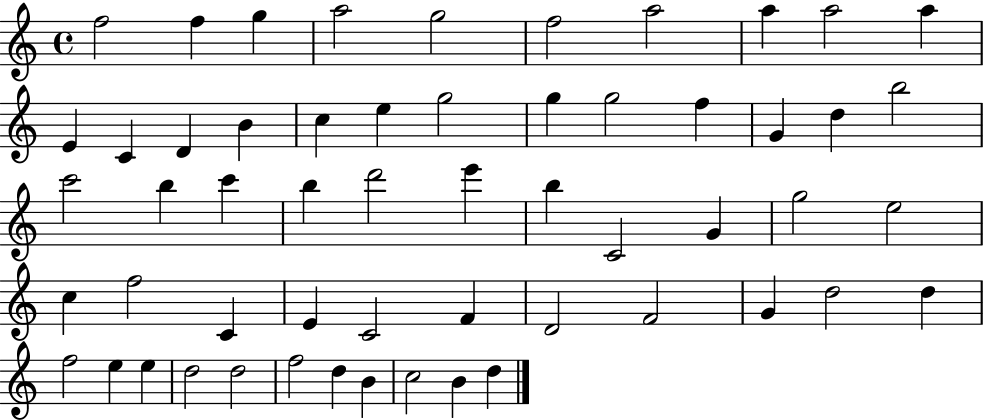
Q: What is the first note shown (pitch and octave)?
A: F5